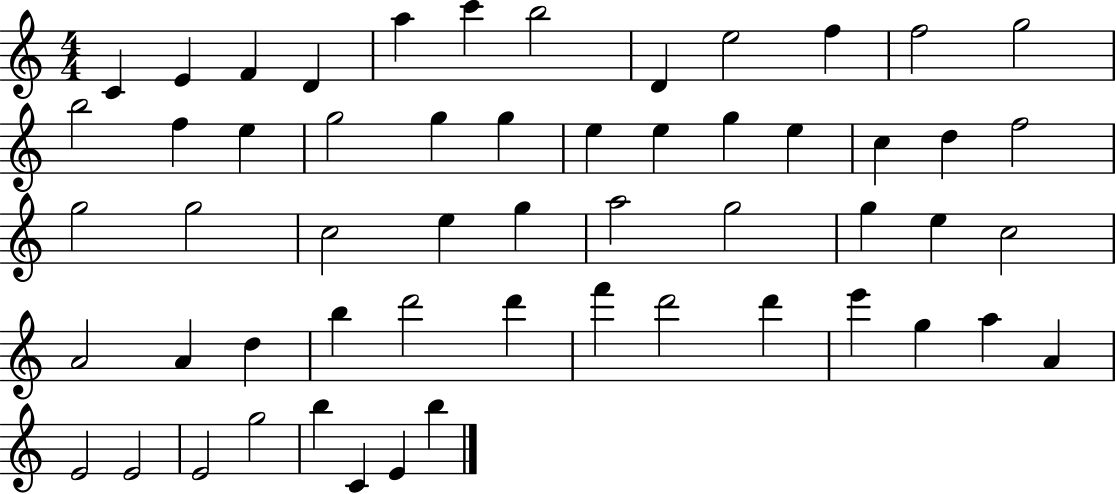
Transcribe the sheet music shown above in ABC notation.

X:1
T:
M:4/4
L:1/8
K:C
C2 E2 F2 D2 | a2 c'2 b4 | D2 e4 f2 | f4 g4 |
b4 f2 e2 | g4 g2 g2 | e2 e2 g2 e2 | c2 d2 f4 |
g4 g4 | c4 e2 g2 | a4 g4 | g2 e2 c4 |
A4 A2 d2 | b2 d'4 d'2 | f'2 d'4 d'2 | e'2 g2 a2 A2 |
E4 E4 | E4 g4 | b2 C2 E2 b2 |]